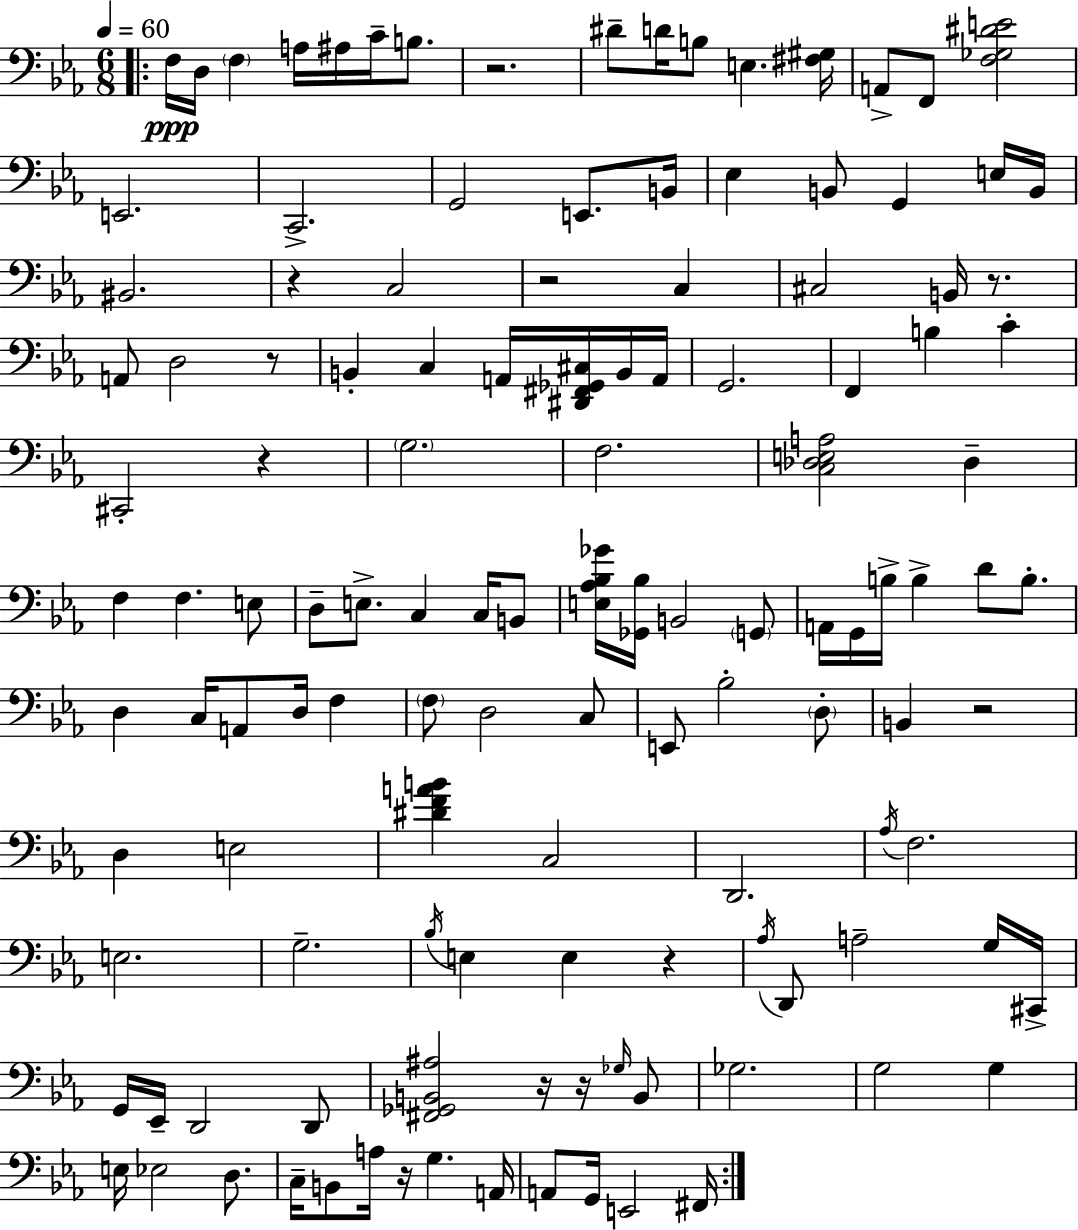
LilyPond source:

{
  \clef bass
  \numericTimeSignature
  \time 6/8
  \key c \minor
  \tempo 4 = 60
  \repeat volta 2 { \bar ".|:" f16\ppp d16 \parenthesize f4 a16 ais16 c'16-- b8. | r2. | dis'8-- d'16 b8 e4. <fis gis>16 | a,8-> f,8 <f ges dis' e'>2 | \break e,2. | c,2.-> | g,2 e,8. b,16 | ees4 b,8 g,4 e16 b,16 | \break bis,2. | r4 c2 | r2 c4 | cis2 b,16 r8. | \break a,8 d2 r8 | b,4-. c4 a,16 <dis, fis, ges, cis>16 b,16 a,16 | g,2. | f,4 b4 c'4-. | \break cis,2-. r4 | \parenthesize g2. | f2. | <c des e a>2 des4-- | \break f4 f4. e8 | d8-- e8.-> c4 c16 b,8 | <e aes bes ges'>16 <ges, bes>16 b,2 \parenthesize g,8 | a,16 g,16 b16-> b4-> d'8 b8.-. | \break d4 c16 a,8 d16 f4 | \parenthesize f8 d2 c8 | e,8 bes2-. \parenthesize d8-. | b,4 r2 | \break d4 e2 | <dis' f' a' b'>4 c2 | d,2. | \acciaccatura { aes16 } f2. | \break e2. | g2.-- | \acciaccatura { bes16 } e4 e4 r4 | \acciaccatura { aes16 } d,8 a2-- g16 cis,16-> | \break g,16 ees,16-- d,2 d,8 | <fis, ges, b, ais>2 r16 r16 \grace { ges16 } b,8 | ges2. | g2 g4 | \break e16 ees2 d8. | c16-- b,8 a16 r16 g4. a,16 | a,8 g,16 e,2 fis,16 | }
}